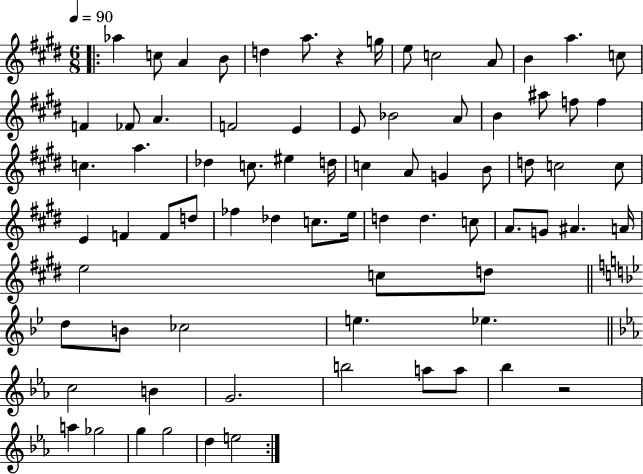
{
  \clef treble
  \numericTimeSignature
  \time 6/8
  \key e \major
  \tempo 4 = 90
  \repeat volta 2 { \bar ".|:" aes''4 c''8 a'4 b'8 | d''4 a''8. r4 g''16 | e''8 c''2 a'8 | b'4 a''4. c''8 | \break f'4 fes'8 a'4. | f'2 e'4 | e'8 bes'2 a'8 | b'4 ais''8 f''8 f''4 | \break c''4. a''4. | des''4 c''8. eis''4 d''16 | c''4 a'8 g'4 b'8 | d''8 c''2 c''8 | \break e'4 f'4 f'8 d''8 | fes''4 des''4 c''8. e''16 | d''4 d''4. c''8 | a'8. g'8 ais'4. a'16 | \break e''2 c''8 d''8 | \bar "||" \break \key bes \major d''8 b'8 ces''2 | e''4. ees''4. | \bar "||" \break \key ees \major c''2 b'4 | g'2. | b''2 a''8 a''8 | bes''4 r2 | \break a''4 ges''2 | g''4 g''2 | d''4 e''2 | }
}